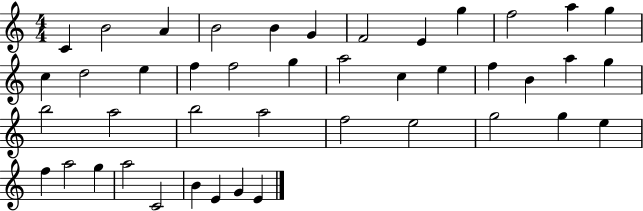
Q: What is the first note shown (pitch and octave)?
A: C4